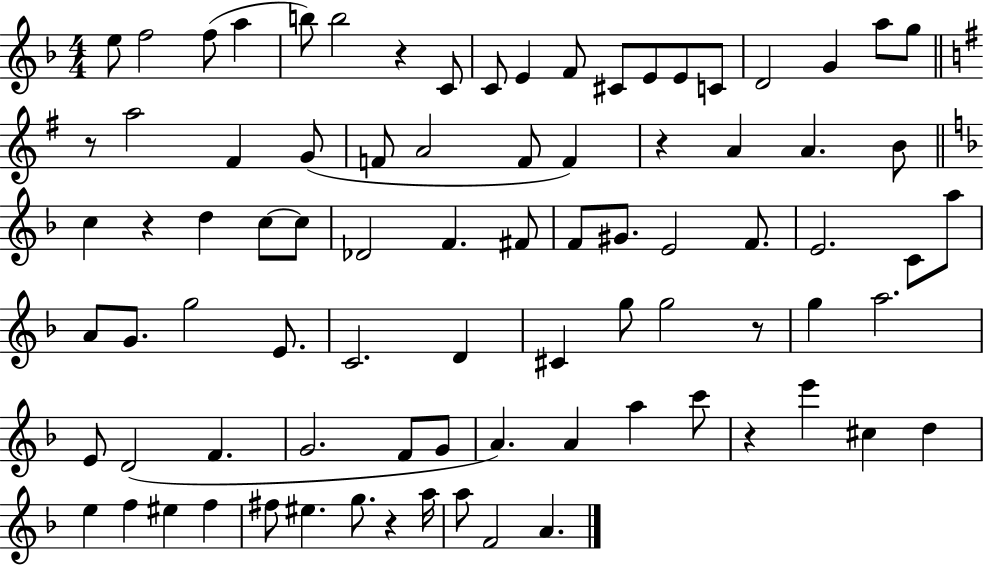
X:1
T:
M:4/4
L:1/8
K:F
e f4 (f a2 | =b) =b4 z2 C | C E2 F ^C E E =C | D4 G2 a g ||
K:G
z a4 F2 (G | =F A4 =F =F2) | z2 A2 A3 B ||
K:Dm
c2 z2 d2 c- c | _D4 F3 ^F | F ^G3/2 E4 F3/2 | E6 C a |
A G3/2 g4 E3/2 | C6 D2 | ^C2 g g4 z | g2 a6 |
E (D4 F3 | G6 F G | A3) A2 a2 c' | z2 e'2 ^c2 d2 |
e2 f2 ^e2 f2 | ^f ^e3 g3/2 z2 a/2 | a F4 A3 |]